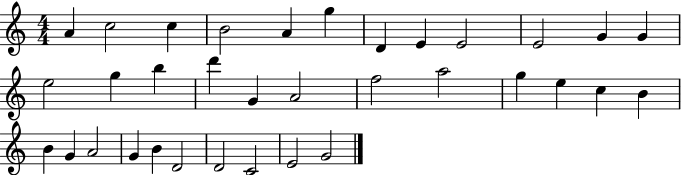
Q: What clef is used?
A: treble